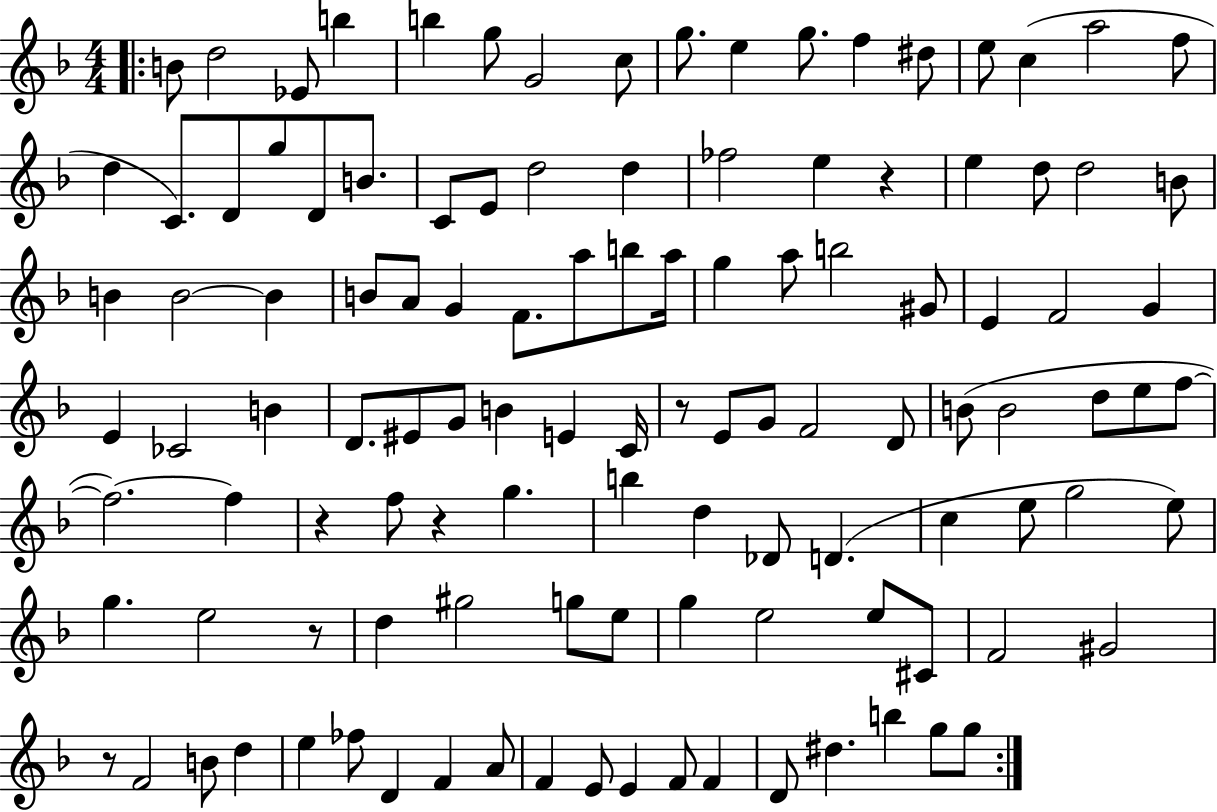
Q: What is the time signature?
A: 4/4